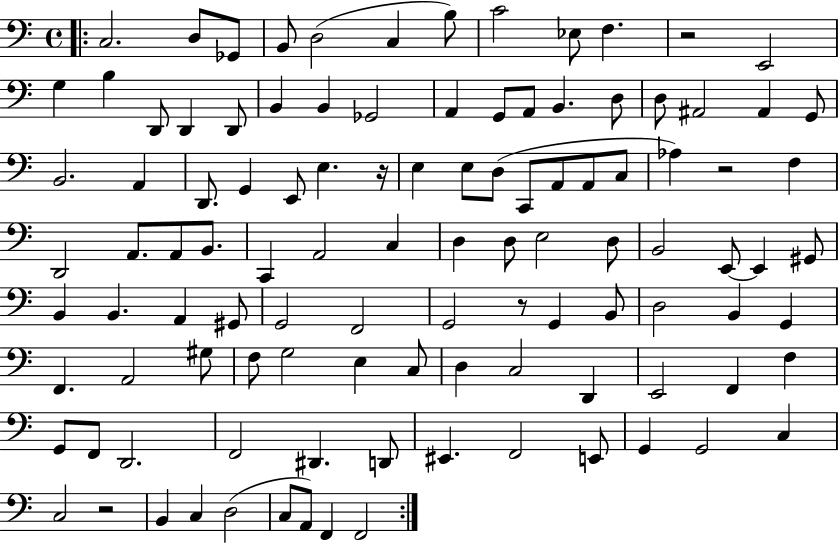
{
  \clef bass
  \time 4/4
  \defaultTimeSignature
  \key c \major
  \repeat volta 2 { \bar ".|:" c2. d8 ges,8 | b,8 d2( c4 b8) | c'2 ees8 f4. | r2 e,2 | \break g4 b4 d,8 d,4 d,8 | b,4 b,4 ges,2 | a,4 g,8 a,8 b,4. d8 | d8 ais,2 ais,4 g,8 | \break b,2. a,4 | d,8. g,4 e,8 e4. r16 | e4 e8 d8( c,8 a,8 a,8 c8 | aes4) r2 f4 | \break d,2 a,8. a,8 b,8. | c,4 a,2 c4 | d4 d8 e2 d8 | b,2 e,8~ e,4 gis,8 | \break b,4 b,4. a,4 gis,8 | g,2 f,2 | g,2 r8 g,4 b,8 | d2 b,4 g,4 | \break f,4. a,2 gis8 | f8 g2 e4 c8 | d4 c2 d,4 | e,2 f,4 f4 | \break g,8 f,8 d,2. | f,2 dis,4. d,8 | eis,4. f,2 e,8 | g,4 g,2 c4 | \break c2 r2 | b,4 c4 d2( | c8 a,8) f,4 f,2 | }
}